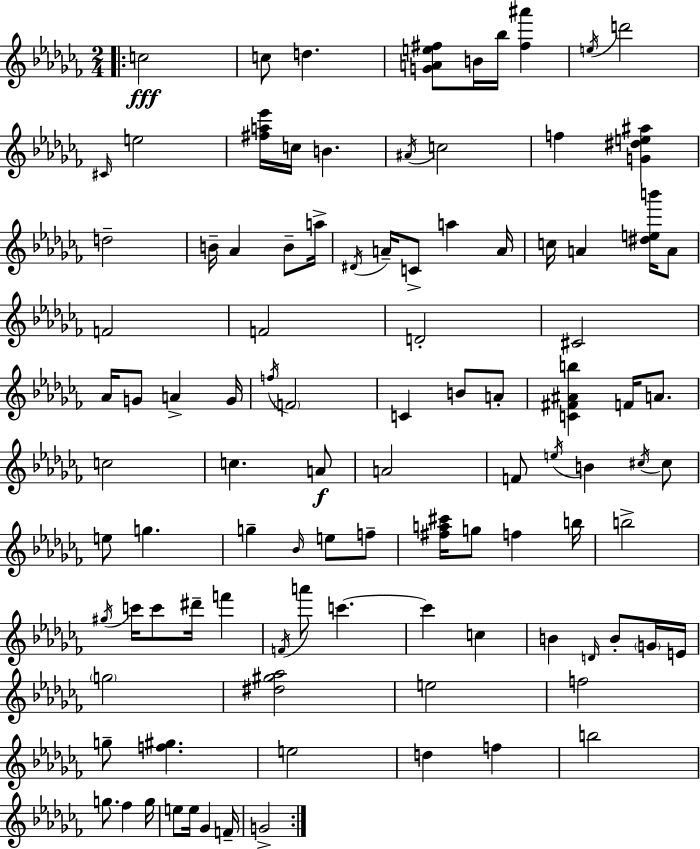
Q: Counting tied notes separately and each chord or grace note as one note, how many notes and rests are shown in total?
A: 101